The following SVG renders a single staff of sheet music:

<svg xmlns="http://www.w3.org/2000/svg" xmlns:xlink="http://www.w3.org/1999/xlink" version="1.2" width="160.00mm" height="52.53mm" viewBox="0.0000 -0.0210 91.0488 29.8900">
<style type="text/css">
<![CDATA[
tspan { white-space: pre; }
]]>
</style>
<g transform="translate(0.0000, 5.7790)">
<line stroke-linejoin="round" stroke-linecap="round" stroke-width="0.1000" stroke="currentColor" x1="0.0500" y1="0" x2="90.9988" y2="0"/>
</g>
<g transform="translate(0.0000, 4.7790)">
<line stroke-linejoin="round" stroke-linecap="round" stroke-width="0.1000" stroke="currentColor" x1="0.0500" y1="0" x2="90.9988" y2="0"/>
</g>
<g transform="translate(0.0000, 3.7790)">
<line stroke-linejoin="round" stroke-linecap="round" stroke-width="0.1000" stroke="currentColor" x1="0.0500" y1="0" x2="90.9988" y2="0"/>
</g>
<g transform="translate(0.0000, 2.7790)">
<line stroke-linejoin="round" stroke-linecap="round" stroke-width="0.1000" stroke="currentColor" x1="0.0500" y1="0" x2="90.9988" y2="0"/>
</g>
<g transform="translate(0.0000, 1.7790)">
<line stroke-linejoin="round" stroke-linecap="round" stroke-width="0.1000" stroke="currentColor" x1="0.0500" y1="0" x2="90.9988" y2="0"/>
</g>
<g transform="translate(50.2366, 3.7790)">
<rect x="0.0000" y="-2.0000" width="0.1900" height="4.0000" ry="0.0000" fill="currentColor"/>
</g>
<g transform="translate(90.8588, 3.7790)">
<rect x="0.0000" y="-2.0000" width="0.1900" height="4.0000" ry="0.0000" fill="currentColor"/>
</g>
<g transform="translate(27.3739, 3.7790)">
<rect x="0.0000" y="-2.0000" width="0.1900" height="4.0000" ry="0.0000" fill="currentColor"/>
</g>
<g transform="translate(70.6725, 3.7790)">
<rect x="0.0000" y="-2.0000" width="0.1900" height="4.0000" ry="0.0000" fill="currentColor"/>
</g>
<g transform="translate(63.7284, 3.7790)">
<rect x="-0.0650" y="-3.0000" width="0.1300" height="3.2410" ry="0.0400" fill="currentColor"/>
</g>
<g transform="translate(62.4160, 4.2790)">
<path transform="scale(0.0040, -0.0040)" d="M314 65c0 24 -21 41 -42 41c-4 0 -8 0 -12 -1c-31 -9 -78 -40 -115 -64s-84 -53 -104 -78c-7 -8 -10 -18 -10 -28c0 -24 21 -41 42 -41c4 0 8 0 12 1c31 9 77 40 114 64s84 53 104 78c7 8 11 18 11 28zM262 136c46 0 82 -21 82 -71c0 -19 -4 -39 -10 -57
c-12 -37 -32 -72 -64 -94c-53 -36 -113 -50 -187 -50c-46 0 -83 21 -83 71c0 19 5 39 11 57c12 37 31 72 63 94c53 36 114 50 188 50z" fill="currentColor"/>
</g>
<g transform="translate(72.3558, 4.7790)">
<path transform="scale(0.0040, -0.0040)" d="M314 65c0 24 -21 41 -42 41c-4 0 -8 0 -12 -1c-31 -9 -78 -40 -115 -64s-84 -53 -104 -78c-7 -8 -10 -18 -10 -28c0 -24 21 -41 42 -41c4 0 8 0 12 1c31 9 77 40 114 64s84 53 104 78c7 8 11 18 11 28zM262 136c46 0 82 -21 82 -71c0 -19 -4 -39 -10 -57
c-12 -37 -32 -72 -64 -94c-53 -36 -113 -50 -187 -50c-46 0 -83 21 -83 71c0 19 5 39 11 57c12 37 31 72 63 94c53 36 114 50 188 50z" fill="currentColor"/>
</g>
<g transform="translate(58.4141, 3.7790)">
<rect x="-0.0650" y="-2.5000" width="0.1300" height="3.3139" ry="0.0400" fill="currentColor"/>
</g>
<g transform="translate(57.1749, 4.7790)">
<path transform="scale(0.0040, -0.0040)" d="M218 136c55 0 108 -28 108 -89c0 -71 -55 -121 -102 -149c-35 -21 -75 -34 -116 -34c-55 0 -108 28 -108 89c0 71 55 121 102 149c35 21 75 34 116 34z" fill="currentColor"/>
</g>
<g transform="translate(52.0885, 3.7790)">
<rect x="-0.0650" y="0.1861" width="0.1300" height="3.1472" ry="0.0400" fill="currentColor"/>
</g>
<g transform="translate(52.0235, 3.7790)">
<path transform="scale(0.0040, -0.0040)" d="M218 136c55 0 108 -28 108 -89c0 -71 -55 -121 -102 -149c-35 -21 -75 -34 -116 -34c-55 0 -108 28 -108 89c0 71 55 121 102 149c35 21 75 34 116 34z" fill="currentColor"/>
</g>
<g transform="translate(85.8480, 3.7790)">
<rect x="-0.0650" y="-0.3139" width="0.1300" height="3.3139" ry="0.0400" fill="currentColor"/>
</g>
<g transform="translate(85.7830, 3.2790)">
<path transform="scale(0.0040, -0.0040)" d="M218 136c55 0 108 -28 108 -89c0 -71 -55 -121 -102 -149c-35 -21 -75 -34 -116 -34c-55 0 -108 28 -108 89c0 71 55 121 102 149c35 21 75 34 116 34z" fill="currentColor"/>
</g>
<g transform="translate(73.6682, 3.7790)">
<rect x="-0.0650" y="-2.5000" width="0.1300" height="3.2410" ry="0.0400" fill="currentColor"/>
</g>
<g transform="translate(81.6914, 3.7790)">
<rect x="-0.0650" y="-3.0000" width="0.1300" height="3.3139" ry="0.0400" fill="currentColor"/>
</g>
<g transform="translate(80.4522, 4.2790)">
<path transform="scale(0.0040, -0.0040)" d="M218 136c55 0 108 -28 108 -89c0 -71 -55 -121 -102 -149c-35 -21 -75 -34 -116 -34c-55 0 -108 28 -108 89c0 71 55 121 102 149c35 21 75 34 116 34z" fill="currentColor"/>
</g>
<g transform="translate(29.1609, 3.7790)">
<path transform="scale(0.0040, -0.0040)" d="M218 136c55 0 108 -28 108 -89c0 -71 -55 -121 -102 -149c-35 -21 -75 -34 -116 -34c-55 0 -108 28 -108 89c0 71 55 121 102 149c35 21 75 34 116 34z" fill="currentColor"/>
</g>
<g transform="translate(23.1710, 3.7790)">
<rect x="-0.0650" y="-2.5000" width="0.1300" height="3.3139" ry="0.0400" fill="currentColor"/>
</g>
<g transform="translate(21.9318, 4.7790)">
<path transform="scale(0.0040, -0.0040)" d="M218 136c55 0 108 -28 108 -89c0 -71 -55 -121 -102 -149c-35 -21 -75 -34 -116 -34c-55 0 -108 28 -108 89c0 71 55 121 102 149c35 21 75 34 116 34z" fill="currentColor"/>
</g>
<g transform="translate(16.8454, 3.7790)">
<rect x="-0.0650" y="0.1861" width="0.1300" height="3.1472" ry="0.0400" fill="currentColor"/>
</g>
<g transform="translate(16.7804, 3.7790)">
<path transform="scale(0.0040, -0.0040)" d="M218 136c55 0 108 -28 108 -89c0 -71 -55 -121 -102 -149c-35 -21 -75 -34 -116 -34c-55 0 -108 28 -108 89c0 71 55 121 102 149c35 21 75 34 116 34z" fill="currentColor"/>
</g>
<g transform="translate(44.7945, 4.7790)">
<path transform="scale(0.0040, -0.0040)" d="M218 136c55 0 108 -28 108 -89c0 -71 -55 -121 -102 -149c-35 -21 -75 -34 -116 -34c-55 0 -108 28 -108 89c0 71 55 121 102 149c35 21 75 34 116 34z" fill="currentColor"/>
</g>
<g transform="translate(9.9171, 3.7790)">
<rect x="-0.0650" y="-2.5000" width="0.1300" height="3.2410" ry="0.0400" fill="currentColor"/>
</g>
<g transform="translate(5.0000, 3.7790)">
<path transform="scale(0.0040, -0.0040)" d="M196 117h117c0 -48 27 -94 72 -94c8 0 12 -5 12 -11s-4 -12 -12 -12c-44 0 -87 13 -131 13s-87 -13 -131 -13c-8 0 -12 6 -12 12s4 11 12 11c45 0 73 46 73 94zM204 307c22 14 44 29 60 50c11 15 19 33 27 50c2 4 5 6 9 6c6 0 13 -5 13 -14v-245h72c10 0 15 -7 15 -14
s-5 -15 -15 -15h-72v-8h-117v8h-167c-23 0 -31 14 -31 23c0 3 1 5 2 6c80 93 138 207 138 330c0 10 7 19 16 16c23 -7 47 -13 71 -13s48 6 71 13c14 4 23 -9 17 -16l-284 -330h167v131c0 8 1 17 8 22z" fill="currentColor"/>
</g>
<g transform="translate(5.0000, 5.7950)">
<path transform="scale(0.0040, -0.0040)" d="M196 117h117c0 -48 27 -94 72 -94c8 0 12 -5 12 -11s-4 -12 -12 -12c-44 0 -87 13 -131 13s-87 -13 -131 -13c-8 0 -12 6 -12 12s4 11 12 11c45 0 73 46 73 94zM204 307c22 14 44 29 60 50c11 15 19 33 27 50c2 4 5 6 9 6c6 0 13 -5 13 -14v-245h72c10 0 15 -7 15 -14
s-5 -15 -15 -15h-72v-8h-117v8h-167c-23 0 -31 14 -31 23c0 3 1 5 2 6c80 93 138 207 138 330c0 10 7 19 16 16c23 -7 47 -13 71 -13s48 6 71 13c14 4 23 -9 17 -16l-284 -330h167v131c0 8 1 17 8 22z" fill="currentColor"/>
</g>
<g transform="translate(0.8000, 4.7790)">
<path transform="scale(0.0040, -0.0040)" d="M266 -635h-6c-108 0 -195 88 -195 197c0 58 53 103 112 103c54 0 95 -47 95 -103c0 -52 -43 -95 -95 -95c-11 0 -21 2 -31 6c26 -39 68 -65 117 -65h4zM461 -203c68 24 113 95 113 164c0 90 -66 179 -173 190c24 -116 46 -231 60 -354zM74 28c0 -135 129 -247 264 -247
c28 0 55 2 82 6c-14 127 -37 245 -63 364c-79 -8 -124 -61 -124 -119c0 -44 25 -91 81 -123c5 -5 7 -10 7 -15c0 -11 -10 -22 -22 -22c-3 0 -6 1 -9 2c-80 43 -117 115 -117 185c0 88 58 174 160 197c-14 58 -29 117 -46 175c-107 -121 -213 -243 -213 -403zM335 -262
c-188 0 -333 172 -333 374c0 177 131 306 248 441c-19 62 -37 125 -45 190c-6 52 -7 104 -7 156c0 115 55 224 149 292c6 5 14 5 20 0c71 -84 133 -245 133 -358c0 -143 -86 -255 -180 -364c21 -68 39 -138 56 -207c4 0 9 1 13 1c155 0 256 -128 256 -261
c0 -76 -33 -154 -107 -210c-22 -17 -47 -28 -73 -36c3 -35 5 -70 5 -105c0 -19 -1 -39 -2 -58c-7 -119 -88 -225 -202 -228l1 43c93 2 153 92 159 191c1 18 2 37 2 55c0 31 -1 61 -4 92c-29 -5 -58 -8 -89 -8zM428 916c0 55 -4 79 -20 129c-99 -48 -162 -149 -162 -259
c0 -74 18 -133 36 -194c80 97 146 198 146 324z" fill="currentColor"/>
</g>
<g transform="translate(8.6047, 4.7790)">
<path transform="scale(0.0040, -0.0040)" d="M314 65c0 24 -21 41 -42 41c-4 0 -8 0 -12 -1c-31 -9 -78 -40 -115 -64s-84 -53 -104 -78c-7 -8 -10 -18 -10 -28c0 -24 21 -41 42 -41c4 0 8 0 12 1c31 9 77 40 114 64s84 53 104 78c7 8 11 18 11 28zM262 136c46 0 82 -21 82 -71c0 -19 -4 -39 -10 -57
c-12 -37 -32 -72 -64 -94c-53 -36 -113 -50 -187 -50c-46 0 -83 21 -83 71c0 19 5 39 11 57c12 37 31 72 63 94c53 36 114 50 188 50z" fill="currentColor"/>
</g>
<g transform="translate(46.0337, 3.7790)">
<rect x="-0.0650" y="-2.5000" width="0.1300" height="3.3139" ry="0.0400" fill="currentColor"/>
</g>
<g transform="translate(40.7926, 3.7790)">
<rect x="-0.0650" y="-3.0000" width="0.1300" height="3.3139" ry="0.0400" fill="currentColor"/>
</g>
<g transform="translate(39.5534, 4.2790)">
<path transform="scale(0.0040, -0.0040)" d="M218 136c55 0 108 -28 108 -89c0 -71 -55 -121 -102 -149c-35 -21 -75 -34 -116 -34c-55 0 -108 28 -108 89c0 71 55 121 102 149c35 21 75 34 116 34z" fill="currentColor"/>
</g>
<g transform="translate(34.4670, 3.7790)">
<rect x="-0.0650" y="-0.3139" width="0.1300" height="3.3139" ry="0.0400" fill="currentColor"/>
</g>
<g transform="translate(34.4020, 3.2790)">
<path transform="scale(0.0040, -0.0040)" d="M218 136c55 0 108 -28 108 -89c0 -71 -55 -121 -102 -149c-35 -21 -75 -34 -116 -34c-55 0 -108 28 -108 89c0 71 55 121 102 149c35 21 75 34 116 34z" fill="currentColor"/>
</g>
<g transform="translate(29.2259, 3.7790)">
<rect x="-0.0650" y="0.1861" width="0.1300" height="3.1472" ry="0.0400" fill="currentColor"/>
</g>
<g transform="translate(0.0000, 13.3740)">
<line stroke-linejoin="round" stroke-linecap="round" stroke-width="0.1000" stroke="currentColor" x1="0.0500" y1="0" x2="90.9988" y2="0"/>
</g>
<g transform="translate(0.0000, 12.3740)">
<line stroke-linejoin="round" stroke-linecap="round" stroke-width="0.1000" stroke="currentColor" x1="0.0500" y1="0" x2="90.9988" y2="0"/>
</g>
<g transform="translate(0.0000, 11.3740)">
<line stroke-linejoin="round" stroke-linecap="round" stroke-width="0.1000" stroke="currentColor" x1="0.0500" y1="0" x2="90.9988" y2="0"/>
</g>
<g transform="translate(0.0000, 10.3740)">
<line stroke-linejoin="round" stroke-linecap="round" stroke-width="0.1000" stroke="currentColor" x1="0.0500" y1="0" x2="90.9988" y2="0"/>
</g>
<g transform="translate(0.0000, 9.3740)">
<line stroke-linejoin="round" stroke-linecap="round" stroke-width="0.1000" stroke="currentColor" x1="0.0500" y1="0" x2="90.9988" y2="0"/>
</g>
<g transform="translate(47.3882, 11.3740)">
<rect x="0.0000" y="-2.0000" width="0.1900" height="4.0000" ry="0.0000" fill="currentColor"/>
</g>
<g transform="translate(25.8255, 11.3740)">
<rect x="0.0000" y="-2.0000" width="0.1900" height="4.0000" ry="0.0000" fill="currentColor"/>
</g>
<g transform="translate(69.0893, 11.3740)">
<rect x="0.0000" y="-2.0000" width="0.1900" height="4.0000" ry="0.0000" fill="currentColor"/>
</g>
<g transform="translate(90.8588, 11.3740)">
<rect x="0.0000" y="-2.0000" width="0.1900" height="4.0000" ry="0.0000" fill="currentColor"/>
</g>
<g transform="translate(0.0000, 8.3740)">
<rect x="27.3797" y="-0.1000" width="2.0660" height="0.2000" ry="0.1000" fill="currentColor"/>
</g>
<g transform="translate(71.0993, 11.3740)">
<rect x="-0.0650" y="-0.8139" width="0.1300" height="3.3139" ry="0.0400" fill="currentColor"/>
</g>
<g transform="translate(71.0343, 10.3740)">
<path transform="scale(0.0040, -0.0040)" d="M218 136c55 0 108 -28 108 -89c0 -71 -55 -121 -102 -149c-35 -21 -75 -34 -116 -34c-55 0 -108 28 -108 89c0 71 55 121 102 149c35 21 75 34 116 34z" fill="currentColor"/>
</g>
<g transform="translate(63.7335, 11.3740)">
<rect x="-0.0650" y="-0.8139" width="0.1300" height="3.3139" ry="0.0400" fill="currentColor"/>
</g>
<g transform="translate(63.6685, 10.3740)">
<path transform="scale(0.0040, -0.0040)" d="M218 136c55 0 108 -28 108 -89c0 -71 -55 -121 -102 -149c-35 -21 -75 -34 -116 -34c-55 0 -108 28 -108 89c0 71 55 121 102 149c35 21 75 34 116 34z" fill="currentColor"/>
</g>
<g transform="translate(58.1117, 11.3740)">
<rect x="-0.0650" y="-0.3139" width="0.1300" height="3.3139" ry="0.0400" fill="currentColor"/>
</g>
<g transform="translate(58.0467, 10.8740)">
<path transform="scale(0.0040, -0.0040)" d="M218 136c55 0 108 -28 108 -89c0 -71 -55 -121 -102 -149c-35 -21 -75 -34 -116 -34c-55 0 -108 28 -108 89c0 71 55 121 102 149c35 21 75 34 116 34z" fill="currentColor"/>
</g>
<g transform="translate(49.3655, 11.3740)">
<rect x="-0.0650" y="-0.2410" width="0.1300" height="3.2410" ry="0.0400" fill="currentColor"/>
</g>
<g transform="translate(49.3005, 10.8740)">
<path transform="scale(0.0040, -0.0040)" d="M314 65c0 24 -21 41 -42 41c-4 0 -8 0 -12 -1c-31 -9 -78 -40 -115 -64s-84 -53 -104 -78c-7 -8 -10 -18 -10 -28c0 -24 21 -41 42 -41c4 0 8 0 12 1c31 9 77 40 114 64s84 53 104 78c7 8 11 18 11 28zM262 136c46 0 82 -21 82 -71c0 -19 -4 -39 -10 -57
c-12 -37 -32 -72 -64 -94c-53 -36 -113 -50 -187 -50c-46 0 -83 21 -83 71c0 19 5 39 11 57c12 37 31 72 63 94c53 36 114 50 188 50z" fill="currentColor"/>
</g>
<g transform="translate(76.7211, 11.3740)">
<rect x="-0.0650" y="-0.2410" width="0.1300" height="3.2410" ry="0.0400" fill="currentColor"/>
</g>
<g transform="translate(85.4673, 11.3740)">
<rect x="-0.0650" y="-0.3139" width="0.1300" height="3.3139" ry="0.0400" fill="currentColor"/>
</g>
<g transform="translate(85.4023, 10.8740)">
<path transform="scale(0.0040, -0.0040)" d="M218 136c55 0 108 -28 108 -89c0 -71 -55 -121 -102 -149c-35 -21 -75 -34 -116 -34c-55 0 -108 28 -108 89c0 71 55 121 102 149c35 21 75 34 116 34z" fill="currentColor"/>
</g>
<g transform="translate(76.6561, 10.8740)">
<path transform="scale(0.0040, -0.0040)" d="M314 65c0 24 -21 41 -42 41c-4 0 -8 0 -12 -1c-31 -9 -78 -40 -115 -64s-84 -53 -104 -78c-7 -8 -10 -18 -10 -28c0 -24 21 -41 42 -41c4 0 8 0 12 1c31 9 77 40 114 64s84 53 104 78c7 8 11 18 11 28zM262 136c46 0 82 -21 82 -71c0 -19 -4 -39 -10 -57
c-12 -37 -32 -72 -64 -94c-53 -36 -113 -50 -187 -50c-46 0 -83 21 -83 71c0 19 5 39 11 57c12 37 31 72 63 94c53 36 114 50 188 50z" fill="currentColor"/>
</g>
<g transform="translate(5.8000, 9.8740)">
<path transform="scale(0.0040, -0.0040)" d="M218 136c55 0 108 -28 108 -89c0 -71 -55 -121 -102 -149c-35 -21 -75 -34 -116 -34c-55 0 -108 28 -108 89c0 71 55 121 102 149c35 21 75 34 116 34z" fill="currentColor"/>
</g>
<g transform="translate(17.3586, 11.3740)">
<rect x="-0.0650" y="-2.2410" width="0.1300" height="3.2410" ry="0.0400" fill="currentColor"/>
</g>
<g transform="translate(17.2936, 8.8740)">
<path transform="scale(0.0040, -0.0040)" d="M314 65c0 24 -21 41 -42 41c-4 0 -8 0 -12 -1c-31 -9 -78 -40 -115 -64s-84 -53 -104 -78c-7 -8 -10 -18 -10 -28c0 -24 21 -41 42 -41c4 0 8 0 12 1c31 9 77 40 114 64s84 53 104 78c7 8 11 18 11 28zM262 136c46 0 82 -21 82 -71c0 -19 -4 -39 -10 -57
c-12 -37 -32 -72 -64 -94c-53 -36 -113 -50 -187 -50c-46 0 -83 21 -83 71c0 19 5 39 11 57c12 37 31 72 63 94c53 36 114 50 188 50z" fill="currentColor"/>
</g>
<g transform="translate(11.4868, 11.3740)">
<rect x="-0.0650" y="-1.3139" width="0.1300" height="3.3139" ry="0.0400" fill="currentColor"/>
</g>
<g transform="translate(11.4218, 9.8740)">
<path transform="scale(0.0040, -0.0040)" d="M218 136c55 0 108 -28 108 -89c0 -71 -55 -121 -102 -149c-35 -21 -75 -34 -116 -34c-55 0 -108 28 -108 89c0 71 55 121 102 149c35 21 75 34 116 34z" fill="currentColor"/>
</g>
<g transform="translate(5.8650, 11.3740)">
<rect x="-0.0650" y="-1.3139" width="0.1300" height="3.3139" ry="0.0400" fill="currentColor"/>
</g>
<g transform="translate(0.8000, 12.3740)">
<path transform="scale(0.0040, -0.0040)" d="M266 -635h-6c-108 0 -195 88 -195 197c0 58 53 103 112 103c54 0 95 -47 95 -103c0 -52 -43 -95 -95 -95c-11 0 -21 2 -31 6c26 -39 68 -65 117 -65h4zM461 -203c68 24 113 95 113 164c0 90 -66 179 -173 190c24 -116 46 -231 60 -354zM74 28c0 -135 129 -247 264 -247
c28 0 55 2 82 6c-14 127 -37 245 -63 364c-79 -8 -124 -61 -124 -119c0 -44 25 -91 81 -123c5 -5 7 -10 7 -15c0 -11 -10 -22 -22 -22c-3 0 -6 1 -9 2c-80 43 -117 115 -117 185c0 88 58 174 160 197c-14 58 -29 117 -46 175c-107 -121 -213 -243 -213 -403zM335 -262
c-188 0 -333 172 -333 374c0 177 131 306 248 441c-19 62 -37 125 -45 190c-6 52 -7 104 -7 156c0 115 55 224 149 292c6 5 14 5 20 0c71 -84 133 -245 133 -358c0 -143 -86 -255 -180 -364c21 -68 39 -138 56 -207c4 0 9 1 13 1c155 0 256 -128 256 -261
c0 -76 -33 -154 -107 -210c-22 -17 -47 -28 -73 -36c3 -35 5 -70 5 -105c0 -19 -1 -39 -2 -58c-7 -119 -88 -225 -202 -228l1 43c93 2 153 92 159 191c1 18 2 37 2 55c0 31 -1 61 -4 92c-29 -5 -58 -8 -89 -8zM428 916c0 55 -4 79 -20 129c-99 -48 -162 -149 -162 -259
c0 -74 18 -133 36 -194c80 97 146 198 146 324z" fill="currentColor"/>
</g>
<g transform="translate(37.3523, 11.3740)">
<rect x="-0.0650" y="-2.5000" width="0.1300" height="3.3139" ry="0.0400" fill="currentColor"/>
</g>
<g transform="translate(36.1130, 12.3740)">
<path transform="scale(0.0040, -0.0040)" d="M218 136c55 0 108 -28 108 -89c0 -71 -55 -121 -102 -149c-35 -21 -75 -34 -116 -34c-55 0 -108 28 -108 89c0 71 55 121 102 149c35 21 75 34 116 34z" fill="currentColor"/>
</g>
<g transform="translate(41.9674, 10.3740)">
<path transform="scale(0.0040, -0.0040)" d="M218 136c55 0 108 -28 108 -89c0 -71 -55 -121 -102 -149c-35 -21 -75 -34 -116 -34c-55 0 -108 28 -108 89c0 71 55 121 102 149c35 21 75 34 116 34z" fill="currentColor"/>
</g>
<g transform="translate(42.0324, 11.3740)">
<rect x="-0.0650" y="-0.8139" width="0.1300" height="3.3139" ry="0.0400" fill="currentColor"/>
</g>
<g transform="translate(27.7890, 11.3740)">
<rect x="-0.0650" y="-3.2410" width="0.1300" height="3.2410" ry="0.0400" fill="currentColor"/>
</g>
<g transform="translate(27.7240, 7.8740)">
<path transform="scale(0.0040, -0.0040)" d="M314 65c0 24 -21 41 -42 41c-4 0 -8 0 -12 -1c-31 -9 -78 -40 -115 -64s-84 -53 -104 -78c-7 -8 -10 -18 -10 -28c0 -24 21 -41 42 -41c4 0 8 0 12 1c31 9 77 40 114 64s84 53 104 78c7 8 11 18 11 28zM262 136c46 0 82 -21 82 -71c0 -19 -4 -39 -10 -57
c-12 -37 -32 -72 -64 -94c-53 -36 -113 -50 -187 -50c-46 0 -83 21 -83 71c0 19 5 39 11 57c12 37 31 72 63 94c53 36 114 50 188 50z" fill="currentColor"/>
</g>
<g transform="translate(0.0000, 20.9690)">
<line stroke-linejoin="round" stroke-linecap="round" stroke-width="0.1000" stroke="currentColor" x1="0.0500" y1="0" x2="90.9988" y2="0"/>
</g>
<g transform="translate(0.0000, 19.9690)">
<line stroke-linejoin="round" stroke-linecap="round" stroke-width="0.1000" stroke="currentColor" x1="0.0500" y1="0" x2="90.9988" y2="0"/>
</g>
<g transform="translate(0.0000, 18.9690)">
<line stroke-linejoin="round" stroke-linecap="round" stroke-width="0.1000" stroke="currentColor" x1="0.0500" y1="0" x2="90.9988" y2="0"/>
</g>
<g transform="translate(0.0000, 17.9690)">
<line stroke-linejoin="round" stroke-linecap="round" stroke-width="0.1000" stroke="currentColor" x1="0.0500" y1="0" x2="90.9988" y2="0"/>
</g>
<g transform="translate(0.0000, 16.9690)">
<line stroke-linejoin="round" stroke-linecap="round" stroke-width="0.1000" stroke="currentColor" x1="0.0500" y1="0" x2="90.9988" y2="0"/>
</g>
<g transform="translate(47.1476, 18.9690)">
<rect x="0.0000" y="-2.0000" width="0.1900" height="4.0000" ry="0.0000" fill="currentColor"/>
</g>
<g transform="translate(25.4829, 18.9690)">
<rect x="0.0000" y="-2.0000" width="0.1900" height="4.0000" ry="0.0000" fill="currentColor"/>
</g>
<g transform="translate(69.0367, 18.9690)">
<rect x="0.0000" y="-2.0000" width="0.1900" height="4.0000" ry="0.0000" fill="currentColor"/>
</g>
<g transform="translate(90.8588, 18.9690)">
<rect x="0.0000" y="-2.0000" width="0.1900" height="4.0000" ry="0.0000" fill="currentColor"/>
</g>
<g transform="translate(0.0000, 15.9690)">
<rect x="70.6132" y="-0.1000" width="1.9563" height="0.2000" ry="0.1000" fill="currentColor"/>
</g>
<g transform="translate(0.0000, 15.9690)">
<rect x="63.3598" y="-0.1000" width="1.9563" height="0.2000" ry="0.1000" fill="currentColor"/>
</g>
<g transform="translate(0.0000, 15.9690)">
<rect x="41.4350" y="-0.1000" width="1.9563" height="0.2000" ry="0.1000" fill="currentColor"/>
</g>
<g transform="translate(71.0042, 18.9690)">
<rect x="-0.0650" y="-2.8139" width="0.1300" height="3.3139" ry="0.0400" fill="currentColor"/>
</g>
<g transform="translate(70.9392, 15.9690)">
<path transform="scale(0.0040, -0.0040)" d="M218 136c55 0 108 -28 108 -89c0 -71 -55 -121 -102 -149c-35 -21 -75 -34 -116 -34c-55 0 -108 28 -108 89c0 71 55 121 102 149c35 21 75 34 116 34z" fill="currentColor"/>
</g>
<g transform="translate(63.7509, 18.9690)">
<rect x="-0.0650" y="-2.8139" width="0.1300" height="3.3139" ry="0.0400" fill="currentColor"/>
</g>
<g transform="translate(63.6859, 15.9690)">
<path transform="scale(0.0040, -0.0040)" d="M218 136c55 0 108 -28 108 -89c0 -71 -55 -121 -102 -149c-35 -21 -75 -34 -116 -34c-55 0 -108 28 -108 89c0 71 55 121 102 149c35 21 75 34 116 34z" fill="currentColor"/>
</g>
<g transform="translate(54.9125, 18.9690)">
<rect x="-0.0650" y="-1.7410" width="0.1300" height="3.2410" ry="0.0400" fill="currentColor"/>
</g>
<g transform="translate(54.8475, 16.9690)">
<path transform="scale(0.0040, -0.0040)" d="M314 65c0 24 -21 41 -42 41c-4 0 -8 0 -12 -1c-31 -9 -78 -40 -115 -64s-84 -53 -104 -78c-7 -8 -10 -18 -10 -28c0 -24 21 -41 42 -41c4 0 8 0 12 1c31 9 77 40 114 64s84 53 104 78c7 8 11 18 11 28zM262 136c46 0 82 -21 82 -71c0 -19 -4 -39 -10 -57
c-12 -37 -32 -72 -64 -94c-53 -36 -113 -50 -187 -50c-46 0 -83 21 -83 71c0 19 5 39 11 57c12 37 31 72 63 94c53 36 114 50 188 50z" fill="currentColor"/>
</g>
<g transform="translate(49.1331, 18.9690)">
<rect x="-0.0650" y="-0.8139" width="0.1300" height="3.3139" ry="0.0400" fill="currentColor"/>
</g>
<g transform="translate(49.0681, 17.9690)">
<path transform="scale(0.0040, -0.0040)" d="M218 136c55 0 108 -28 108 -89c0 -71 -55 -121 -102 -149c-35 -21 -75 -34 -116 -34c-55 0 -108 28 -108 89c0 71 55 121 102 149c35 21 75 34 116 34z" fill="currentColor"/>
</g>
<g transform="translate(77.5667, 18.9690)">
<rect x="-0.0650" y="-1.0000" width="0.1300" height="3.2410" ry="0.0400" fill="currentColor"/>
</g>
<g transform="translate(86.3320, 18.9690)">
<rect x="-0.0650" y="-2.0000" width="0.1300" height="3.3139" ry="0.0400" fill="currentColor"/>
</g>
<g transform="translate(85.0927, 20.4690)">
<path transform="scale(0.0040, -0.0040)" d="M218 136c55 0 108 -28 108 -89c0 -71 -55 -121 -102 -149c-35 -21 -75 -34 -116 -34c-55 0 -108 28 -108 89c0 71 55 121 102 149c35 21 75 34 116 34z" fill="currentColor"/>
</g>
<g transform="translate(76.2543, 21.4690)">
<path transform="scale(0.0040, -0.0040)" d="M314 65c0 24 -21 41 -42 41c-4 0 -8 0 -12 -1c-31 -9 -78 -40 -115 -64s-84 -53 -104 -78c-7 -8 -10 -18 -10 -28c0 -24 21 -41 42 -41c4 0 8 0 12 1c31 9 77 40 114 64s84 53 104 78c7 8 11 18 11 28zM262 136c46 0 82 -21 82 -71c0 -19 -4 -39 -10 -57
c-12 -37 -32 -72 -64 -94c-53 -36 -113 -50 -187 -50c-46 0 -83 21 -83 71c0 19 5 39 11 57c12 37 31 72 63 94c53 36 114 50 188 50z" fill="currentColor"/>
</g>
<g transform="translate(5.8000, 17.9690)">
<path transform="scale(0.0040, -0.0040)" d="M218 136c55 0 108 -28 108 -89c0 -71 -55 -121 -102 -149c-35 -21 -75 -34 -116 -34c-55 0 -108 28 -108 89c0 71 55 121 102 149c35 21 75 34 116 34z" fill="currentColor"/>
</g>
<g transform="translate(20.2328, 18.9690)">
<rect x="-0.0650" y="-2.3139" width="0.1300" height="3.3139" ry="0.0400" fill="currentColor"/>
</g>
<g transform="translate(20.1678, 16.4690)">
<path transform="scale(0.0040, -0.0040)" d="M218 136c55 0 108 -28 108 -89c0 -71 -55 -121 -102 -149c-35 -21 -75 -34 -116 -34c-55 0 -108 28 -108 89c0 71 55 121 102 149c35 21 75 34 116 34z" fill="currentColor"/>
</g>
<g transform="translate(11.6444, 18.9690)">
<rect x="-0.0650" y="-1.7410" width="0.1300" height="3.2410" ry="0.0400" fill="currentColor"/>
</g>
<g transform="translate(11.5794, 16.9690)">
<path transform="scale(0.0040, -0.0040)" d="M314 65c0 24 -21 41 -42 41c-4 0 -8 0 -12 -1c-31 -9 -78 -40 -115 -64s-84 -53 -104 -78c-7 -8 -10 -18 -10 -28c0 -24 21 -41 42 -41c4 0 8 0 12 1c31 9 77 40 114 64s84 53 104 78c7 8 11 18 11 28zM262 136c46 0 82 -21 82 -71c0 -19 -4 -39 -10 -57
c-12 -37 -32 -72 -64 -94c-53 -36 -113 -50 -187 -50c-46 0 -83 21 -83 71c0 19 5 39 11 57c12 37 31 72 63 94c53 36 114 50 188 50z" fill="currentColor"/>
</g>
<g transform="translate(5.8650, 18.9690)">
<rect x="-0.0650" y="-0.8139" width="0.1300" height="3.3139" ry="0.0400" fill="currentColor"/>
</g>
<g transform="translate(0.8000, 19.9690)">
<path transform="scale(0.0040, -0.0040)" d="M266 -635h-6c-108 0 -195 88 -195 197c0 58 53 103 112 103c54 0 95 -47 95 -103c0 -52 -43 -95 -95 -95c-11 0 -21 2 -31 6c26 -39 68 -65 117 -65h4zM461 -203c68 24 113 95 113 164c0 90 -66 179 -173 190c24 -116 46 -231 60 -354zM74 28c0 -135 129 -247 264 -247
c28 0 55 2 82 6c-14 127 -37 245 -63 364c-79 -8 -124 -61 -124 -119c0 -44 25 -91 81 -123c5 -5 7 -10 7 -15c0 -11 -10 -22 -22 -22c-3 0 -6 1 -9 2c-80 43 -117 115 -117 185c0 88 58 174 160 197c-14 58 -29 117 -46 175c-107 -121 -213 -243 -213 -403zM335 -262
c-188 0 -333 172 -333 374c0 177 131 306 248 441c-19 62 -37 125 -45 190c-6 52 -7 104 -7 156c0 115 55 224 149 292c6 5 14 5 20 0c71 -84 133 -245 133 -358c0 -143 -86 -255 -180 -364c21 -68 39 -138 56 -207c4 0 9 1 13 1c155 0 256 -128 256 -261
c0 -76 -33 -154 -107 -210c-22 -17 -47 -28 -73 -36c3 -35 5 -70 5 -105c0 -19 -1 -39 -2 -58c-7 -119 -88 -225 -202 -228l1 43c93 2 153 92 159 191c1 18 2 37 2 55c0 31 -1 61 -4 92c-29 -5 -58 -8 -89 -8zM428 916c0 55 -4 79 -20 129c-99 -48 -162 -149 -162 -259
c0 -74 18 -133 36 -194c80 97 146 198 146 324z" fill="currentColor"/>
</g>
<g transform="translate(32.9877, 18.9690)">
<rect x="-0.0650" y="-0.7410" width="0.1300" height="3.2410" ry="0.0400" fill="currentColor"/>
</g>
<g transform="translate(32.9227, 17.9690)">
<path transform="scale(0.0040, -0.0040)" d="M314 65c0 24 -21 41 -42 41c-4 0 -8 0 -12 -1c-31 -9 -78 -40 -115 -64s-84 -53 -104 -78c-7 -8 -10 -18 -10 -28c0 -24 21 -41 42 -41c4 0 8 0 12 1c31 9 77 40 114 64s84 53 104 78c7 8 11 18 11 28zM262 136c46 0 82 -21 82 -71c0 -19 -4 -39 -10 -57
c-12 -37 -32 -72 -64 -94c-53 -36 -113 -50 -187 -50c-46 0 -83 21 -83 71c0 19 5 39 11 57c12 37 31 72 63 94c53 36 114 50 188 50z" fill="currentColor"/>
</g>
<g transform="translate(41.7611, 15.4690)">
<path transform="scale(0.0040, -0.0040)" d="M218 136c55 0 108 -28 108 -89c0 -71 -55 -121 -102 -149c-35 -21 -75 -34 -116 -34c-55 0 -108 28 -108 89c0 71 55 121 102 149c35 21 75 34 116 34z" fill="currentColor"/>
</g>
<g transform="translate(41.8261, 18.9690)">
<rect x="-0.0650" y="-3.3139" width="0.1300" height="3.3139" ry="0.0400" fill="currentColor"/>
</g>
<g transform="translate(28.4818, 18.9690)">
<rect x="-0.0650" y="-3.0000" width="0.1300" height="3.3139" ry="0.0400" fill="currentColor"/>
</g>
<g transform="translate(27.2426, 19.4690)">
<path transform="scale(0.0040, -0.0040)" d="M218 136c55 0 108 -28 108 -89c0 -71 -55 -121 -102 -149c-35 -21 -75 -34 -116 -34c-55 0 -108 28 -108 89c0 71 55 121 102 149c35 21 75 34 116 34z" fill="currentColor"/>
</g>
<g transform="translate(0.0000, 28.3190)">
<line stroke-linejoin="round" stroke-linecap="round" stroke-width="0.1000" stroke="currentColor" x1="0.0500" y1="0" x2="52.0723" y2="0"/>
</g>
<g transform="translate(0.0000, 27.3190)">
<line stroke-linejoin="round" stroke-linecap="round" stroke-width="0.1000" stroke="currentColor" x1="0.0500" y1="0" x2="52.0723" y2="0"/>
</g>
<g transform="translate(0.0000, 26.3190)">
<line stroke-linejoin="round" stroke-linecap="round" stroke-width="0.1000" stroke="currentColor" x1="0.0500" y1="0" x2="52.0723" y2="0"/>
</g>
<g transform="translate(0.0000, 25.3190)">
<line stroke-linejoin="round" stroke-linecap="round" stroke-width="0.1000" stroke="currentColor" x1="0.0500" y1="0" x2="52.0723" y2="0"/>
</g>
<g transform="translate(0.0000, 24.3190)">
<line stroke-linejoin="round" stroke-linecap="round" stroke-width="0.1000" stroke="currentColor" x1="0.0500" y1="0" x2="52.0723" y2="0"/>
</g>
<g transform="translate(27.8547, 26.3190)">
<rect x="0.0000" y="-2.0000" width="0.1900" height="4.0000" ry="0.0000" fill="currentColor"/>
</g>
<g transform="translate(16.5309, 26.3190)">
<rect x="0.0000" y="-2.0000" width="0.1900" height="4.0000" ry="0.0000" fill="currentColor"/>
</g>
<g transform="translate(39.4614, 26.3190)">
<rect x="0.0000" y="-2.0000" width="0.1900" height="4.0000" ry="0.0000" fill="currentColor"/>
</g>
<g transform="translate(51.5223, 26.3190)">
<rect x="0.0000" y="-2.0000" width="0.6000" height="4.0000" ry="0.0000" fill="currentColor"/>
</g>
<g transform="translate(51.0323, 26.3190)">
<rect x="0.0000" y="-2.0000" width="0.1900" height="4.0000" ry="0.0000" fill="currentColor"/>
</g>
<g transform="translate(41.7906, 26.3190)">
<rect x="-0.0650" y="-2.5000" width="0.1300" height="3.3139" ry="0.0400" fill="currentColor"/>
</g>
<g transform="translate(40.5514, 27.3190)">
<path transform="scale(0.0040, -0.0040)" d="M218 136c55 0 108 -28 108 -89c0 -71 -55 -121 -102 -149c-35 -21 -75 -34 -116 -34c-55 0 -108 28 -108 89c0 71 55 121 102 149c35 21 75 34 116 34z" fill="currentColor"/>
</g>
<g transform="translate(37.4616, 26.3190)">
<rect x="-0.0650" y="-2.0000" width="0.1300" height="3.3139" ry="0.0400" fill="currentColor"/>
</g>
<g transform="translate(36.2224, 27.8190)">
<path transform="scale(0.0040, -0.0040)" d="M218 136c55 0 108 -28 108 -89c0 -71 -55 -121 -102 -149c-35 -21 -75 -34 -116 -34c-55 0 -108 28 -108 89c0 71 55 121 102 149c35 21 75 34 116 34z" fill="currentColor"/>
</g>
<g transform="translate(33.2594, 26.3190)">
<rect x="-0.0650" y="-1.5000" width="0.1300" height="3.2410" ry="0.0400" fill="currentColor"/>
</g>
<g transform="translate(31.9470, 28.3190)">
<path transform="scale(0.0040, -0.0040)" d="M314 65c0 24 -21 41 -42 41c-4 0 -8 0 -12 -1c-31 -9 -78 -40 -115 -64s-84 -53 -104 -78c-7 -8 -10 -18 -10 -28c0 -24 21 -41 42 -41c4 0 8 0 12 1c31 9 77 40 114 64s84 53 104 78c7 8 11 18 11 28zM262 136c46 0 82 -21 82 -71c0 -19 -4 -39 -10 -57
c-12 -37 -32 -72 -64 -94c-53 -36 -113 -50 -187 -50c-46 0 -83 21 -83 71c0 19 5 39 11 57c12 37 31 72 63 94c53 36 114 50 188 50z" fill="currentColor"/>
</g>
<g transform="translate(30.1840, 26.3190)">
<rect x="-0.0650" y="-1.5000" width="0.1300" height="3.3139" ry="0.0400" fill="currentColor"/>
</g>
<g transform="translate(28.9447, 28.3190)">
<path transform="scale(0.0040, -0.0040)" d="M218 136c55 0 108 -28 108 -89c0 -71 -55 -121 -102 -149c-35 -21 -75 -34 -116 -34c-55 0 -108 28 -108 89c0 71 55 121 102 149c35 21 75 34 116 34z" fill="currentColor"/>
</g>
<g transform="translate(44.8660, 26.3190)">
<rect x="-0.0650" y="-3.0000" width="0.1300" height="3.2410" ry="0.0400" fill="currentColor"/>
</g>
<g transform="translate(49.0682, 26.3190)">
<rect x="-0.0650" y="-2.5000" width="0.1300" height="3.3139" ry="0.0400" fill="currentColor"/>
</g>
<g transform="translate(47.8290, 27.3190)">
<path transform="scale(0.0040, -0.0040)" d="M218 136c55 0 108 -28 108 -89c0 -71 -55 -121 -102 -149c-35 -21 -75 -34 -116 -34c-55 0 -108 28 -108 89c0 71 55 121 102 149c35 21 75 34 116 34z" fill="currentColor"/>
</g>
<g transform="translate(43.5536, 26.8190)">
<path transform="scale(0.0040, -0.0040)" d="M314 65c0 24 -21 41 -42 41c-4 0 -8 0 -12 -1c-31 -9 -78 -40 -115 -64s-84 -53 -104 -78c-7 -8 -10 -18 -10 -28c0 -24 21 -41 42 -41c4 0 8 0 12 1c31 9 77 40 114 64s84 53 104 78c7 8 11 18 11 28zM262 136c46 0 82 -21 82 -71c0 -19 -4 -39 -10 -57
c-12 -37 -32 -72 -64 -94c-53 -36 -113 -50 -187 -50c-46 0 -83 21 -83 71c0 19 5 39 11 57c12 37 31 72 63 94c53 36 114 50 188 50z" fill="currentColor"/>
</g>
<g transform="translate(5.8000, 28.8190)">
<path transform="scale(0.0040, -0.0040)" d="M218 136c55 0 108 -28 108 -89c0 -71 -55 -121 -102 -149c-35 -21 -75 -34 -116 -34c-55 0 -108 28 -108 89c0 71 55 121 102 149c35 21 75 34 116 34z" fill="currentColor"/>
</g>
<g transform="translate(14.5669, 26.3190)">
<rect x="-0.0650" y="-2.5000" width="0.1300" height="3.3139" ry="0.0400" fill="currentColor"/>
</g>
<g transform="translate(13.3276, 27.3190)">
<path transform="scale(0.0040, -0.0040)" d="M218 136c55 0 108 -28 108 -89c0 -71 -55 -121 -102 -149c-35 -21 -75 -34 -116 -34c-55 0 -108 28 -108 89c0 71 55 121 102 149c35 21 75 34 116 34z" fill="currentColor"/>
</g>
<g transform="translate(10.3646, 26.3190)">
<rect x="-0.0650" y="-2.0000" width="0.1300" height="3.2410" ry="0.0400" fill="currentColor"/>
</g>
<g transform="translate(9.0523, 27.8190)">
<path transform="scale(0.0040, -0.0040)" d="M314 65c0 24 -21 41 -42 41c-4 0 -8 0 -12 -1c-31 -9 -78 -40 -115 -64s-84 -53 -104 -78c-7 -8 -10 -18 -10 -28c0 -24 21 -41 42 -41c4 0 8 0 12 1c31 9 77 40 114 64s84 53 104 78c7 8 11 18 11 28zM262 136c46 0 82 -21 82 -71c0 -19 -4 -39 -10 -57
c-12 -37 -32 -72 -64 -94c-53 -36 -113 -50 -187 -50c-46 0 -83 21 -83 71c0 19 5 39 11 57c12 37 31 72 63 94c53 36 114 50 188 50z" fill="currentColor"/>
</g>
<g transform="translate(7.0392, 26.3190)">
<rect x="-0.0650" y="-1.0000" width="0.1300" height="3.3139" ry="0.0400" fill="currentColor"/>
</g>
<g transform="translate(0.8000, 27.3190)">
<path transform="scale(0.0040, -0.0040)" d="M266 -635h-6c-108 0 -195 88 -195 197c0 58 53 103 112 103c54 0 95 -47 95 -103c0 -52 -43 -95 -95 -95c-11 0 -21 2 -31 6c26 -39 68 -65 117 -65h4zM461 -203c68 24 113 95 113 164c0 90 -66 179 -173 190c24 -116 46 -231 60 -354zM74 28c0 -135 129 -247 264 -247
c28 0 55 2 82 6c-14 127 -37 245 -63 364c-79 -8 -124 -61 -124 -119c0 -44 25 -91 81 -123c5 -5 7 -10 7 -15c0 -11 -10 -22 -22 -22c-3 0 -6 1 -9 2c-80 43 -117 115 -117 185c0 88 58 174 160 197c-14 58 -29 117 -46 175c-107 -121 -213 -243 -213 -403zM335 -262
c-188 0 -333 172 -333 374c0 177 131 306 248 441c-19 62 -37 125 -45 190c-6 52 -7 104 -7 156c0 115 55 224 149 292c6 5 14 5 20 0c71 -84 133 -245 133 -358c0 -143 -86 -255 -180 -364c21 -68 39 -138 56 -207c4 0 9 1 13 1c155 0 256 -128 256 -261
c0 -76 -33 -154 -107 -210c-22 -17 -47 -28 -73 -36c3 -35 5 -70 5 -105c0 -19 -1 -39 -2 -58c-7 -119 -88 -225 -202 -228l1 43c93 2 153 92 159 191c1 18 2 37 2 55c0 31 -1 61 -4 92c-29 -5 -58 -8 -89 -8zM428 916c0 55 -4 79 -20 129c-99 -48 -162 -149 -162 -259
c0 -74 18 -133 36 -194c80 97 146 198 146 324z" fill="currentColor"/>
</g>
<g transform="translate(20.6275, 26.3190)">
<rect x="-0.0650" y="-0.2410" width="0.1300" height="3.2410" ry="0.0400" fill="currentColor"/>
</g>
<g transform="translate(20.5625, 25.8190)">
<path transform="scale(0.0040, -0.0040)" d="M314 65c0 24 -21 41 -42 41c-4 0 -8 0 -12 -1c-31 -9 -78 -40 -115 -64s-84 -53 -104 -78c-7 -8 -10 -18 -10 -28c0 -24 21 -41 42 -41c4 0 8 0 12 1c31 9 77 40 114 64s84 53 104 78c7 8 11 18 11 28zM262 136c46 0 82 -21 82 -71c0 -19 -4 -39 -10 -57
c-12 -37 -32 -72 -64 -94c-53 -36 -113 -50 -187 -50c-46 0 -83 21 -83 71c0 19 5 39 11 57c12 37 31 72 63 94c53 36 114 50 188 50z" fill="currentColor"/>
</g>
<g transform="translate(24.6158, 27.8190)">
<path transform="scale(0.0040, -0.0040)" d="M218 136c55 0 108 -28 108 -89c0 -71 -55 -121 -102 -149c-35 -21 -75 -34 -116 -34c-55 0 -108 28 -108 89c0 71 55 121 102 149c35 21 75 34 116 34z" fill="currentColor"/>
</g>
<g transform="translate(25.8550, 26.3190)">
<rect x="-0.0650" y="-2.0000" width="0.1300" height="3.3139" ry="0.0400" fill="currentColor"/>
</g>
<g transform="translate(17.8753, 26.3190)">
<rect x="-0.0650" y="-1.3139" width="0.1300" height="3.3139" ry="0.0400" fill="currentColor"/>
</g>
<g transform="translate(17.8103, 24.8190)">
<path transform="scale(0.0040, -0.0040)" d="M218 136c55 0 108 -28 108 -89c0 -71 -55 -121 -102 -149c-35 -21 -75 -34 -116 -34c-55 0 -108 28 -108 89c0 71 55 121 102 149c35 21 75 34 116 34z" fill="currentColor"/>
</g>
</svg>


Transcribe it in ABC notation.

X:1
T:
M:4/4
L:1/8
K:C
G4 B2 G2 | B2 c2 A2 G2 | B2 G2 A4 | G4 A2 c2 |
e2 e2 g4 | b4 G2 d2 | c4 c2 d2 | d2 c4 c2 |
d2 f4 g2 | A2 d4 b2 | d2 f4 a2 | a2 D4 F2 |
D2 F4 G2 | e2 c4 F2 | E2 E4 F2 | G2 A4 G2 |]